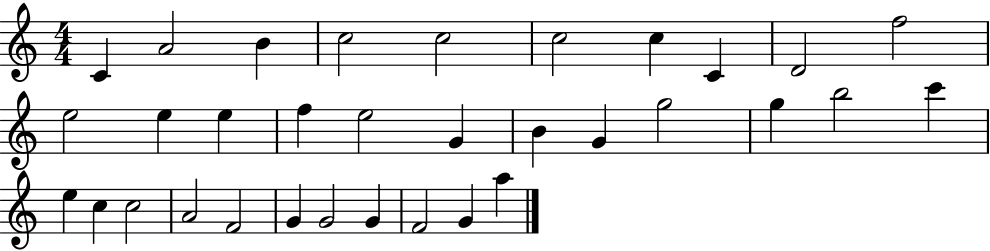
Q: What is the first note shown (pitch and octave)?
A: C4